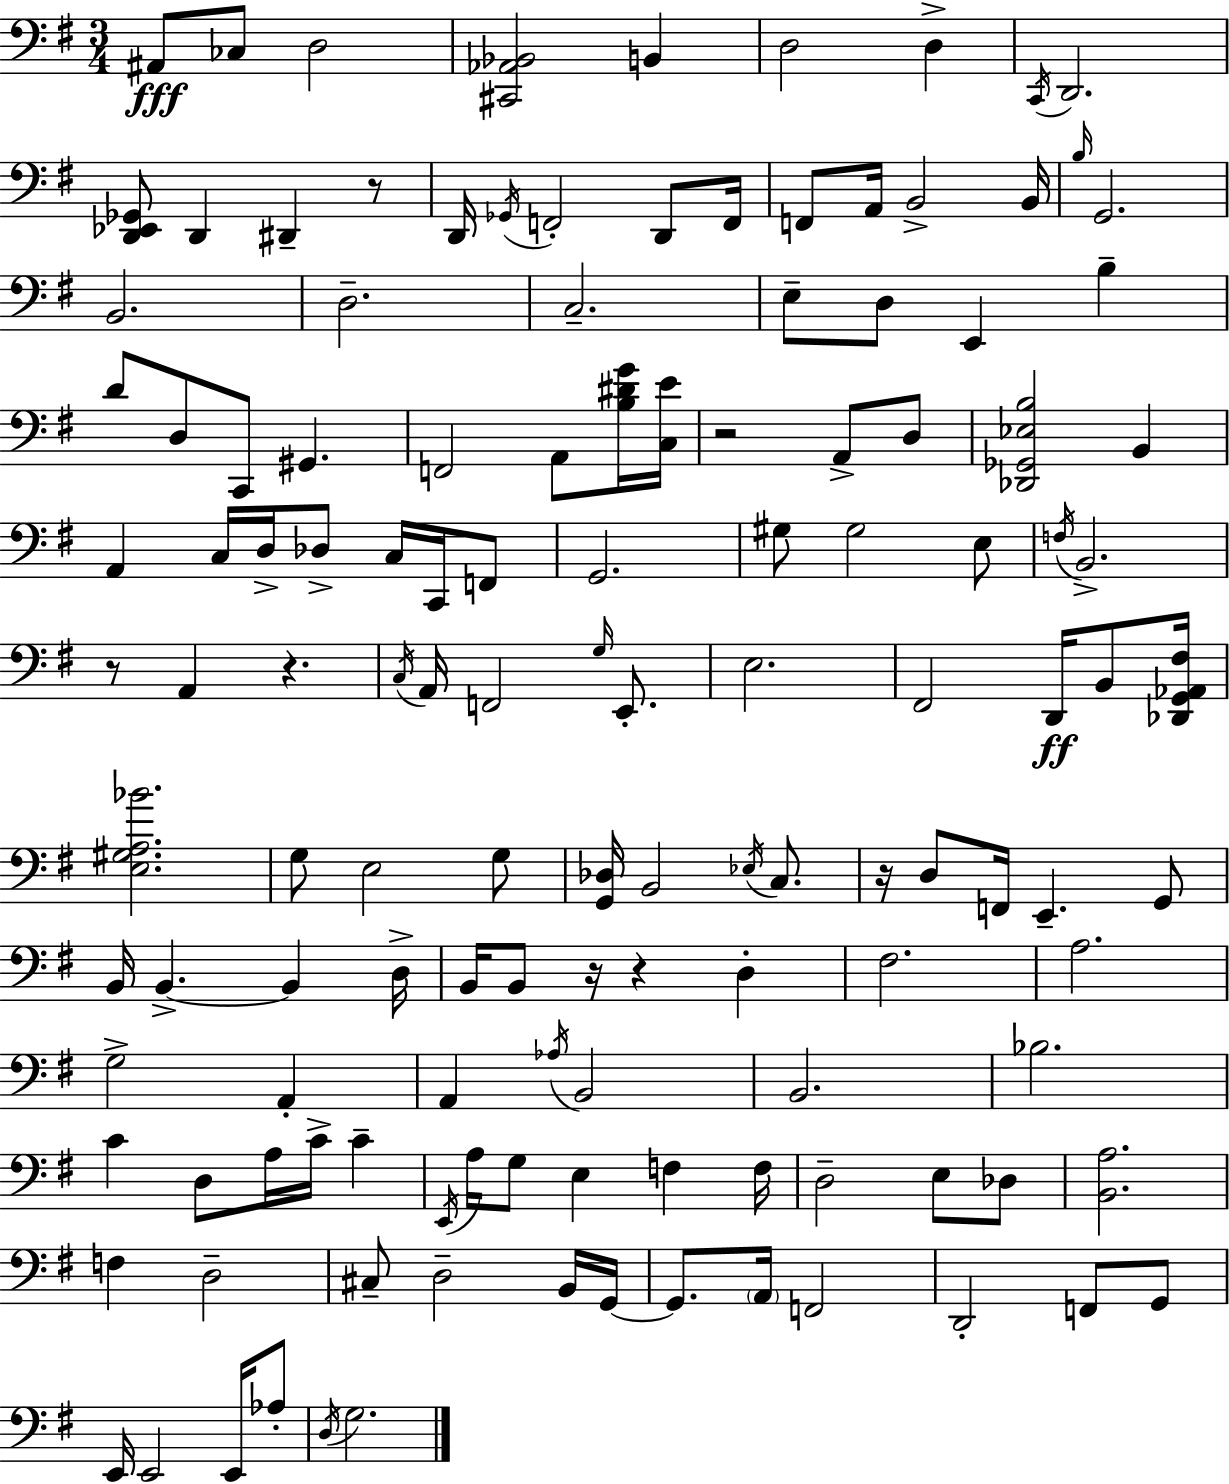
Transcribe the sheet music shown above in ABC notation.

X:1
T:
M:3/4
L:1/8
K:G clef=bass
!fff!^A,, _C, D,4 | [^C,,_A,,_B,,]4 =B,,2 | D,4 !accent!D,2 | {/C,,/2} D,,6 |
[D,,_E,,_G,,] D,,2 !tenuto!^D,,2 z | D,,/2 {/_G,,/2} .=F,,4 D,, =F,,/2 | =F,, A,,/2 !accent!B,,4 B,,/2 | {B,/2} G,,6 |
B,,6 | !tenuto!D,6 | !tenuto!C,6 | !tenuto!E, D, E,,2 !tenuto!B,2 |
D D, C,, ^G,,3 | =F,,4 A,, [B,^DG]/2 [C,E]/2 | z4 !accent!A,, D, | [_D,,_G,,_E,B,]4 B,,2 |
A,,2 C,/2 !accent!D,/2 !accent!_D, C,/2 C,,/2 =F,, | G,,6 | ^G, ^G,4 E, | {/=F,/2} !accent!B,,6 |
z A,,2 z3 | {/C,/2} A,,/2 =F,,4 {G,/2} .E,,3/2 | E,6 | F,,4 !ff!D,,/2 B,, [_D,,G,,_A,,F,]/2 |
[E,^G,A,_B]6 | G, E,4 G, | [G,,_D,]/2 B,,4 {/_E,/2} C,3/2 | z/2 D, =F,,/2 !tenuto!E,,3 G,, |
B,,/2 !accent!B,,3- B,,2 !accent!D,/2 | B,,/2 B,, z/2 z2 .D,2 | F,6 | A,6 |
!accent!G,4 .A,,2 | A,,2 {/_A,/2} B,,4 | B,,6 | _B,6 |
C2 D, A,/2 !accent!C/2 !tenuto!C2 | {/E,,/2} A,/2 G, E,2 =F,2 =F,/2 | !tenuto!D,4 E, _D, | [B,,A,]6 |
=F,2 !tenuto!D,4 | !tenuto!^C, !tenuto!D,4 B,,/2 G,,/2- | G,,3/2 A,,/2 =F,,4 | .D,,4 =F,, G,, |
E,,/2 E,,4 E,,/2 ._A, | {/D,/2} G,6 |]